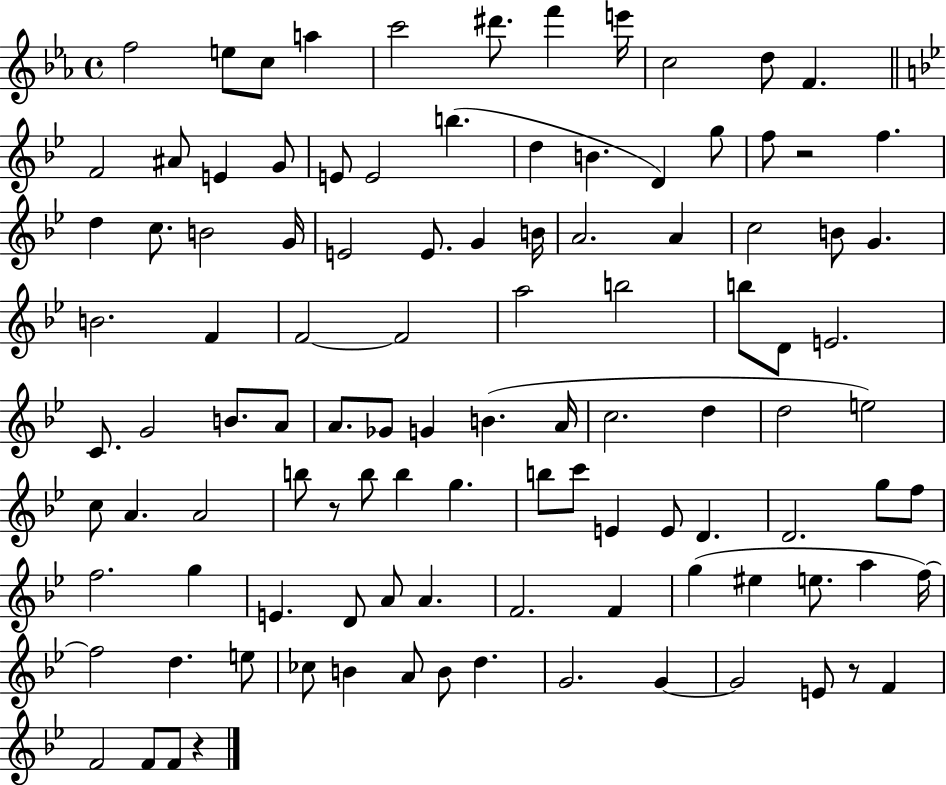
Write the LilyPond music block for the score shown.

{
  \clef treble
  \time 4/4
  \defaultTimeSignature
  \key ees \major
  f''2 e''8 c''8 a''4 | c'''2 dis'''8. f'''4 e'''16 | c''2 d''8 f'4. | \bar "||" \break \key bes \major f'2 ais'8 e'4 g'8 | e'8 e'2 b''4.( | d''4 b'4. d'4) g''8 | f''8 r2 f''4. | \break d''4 c''8. b'2 g'16 | e'2 e'8. g'4 b'16 | a'2. a'4 | c''2 b'8 g'4. | \break b'2. f'4 | f'2~ f'2 | a''2 b''2 | b''8 d'8 e'2. | \break c'8. g'2 b'8. a'8 | a'8. ges'8 g'4 b'4.( a'16 | c''2. d''4 | d''2 e''2) | \break c''8 a'4. a'2 | b''8 r8 b''8 b''4 g''4. | b''8 c'''8 e'4 e'8 d'4. | d'2. g''8 f''8 | \break f''2. g''4 | e'4. d'8 a'8 a'4. | f'2. f'4 | g''4( eis''4 e''8. a''4 f''16~) | \break f''2 d''4. e''8 | ces''8 b'4 a'8 b'8 d''4. | g'2. g'4~ | g'2 e'8 r8 f'4 | \break f'2 f'8 f'8 r4 | \bar "|."
}